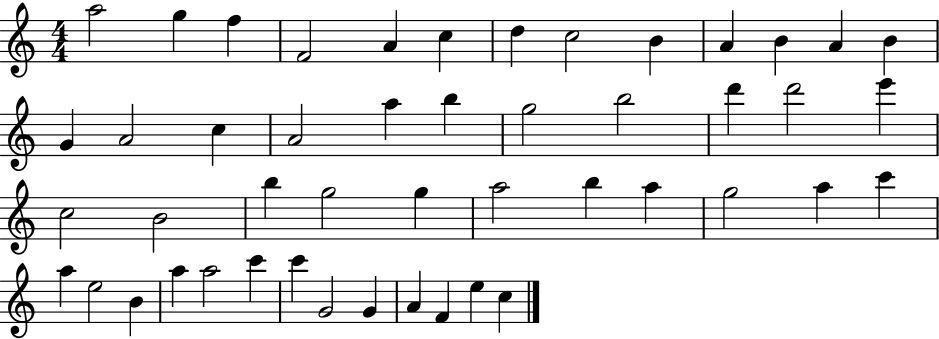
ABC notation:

X:1
T:
M:4/4
L:1/8
K:C
a4 g2 f2 | F4 A2 c2 | d2 c4 B2 | A2 B2 A2 B2 |
G2 A4 c2 | A4 a2 b2 | g4 b4 | d'2 d'4 e'2 |
c4 B4 | b2 g4 g2 | a4 b2 a2 | g4 a2 c'2 |
a2 e4 B2 | a2 a4 c'2 | c'2 G4 G2 | A2 F2 e2 c2 |]